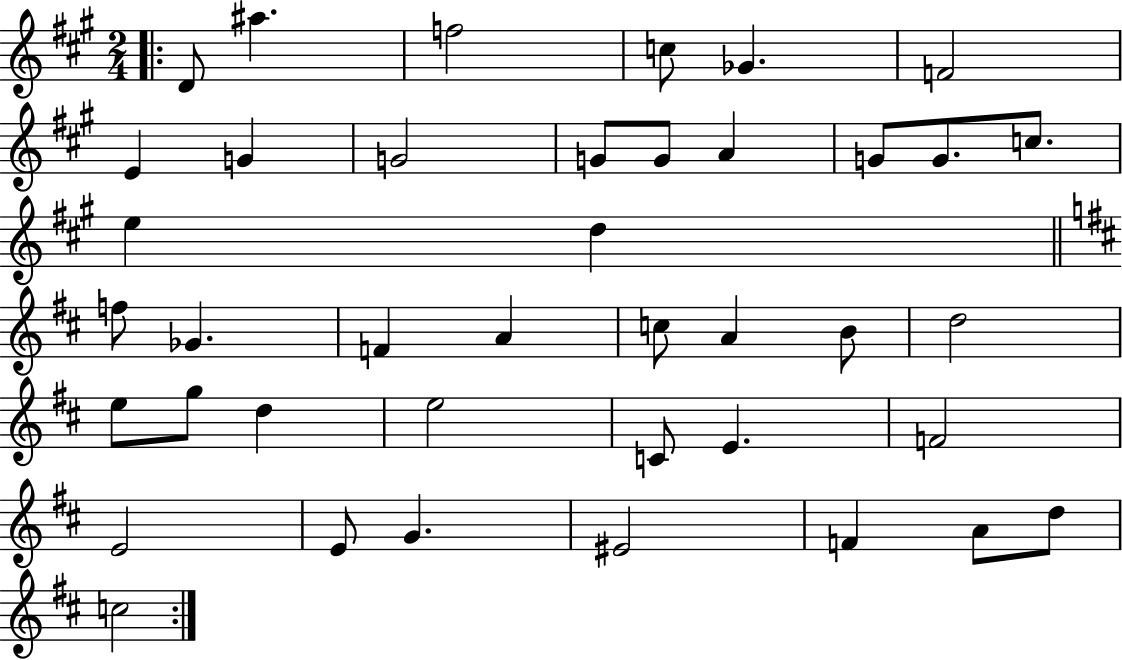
D4/e A#5/q. F5/h C5/e Gb4/q. F4/h E4/q G4/q G4/h G4/e G4/e A4/q G4/e G4/e. C5/e. E5/q D5/q F5/e Gb4/q. F4/q A4/q C5/e A4/q B4/e D5/h E5/e G5/e D5/q E5/h C4/e E4/q. F4/h E4/h E4/e G4/q. E#4/h F4/q A4/e D5/e C5/h